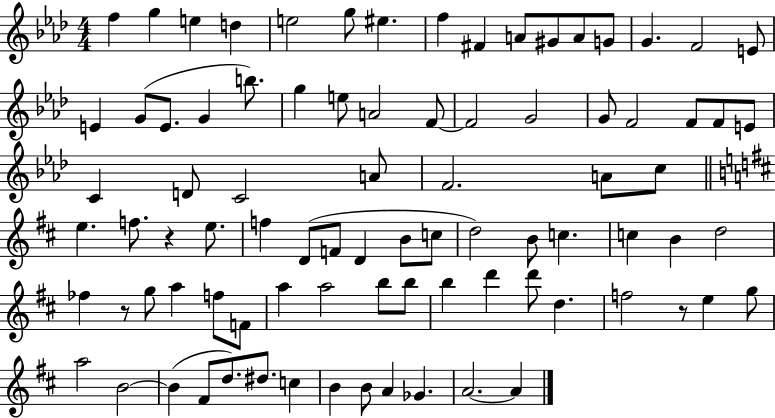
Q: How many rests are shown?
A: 3